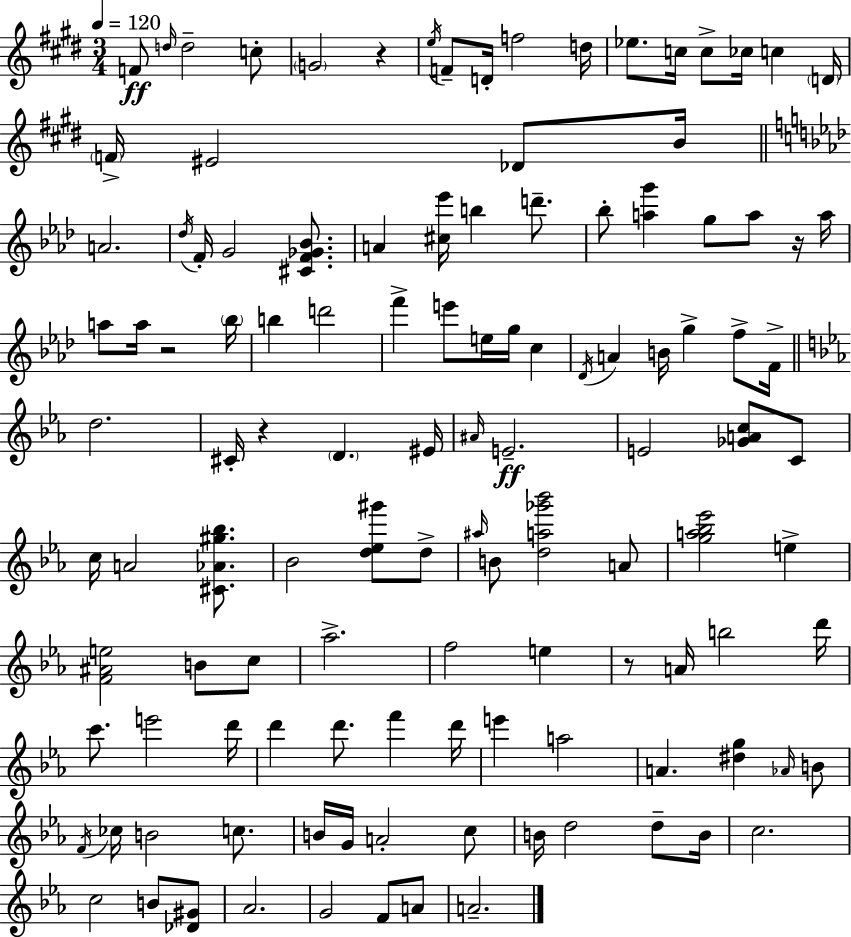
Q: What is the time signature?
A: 3/4